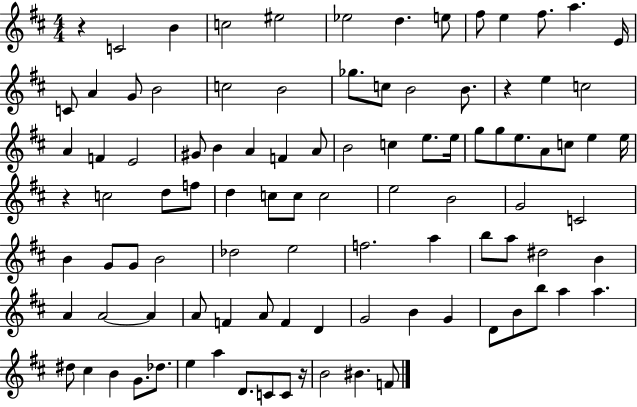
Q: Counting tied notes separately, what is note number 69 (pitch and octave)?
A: A4